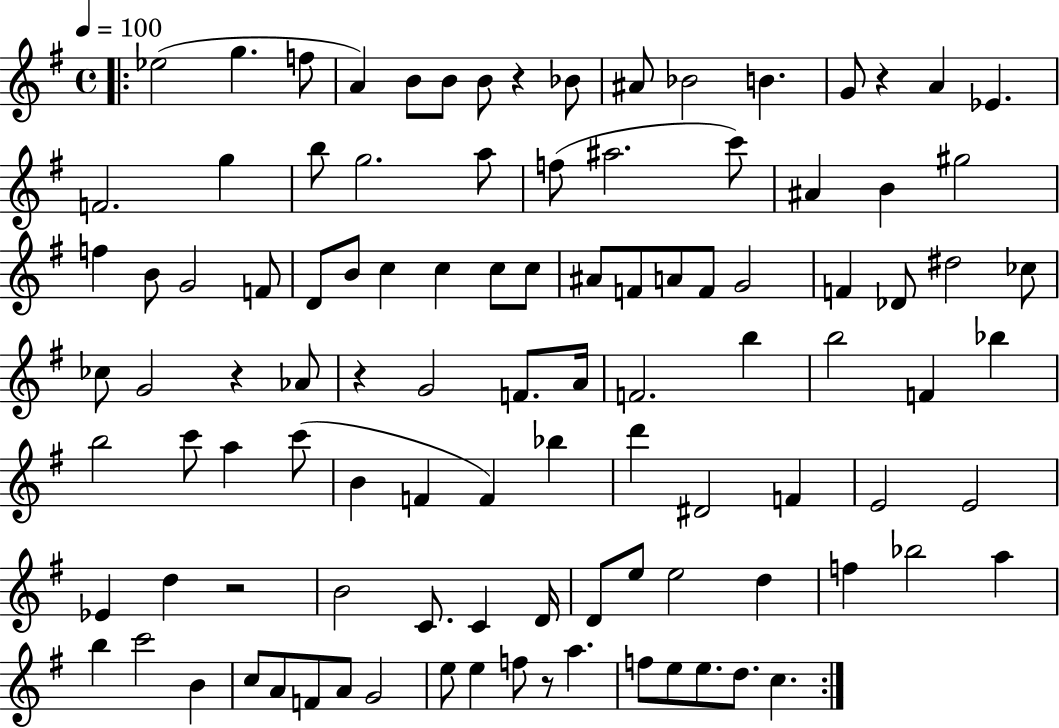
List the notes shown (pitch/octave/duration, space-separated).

Eb5/h G5/q. F5/e A4/q B4/e B4/e B4/e R/q Bb4/e A#4/e Bb4/h B4/q. G4/e R/q A4/q Eb4/q. F4/h. G5/q B5/e G5/h. A5/e F5/e A#5/h. C6/e A#4/q B4/q G#5/h F5/q B4/e G4/h F4/e D4/e B4/e C5/q C5/q C5/e C5/e A#4/e F4/e A4/e F4/e G4/h F4/q Db4/e D#5/h Cb5/e Cb5/e G4/h R/q Ab4/e R/q G4/h F4/e. A4/s F4/h. B5/q B5/h F4/q Bb5/q B5/h C6/e A5/q C6/e B4/q F4/q F4/q Bb5/q D6/q D#4/h F4/q E4/h E4/h Eb4/q D5/q R/h B4/h C4/e. C4/q D4/s D4/e E5/e E5/h D5/q F5/q Bb5/h A5/q B5/q C6/h B4/q C5/e A4/e F4/e A4/e G4/h E5/e E5/q F5/e R/e A5/q. F5/e E5/e E5/e. D5/e. C5/q.